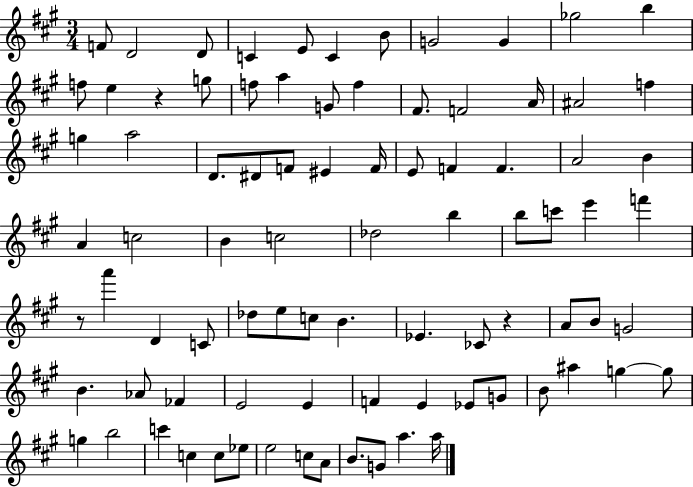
X:1
T:
M:3/4
L:1/8
K:A
=F D4 D | =C2 E =C2 B | =G4 =G2 | _g4 b2 |
=f e2 z2 =g | =f a2 =G =f2 | F3/2 =F4 A/2 | ^A4 =f2 |
=g2 a4 | D3/2 ^D =F ^E2 =F/2 | E =F2 =F3 | A4 B2 |
A2 =c4 | B2 =c4 | _d4 b2 | b =c' e'2 =f'2 |
z a'2 D2 =C | _d e =c B3 | _E3 _C z2 | A B =G4 |
B3 _A _F2 | E4 E2 | =F2 E2 _E =G | B ^a2 =g2- =g |
=g2 b4 | =c'2 =c2 =c _e | e4 =c A | B3/2 =G a3 a/2 |]